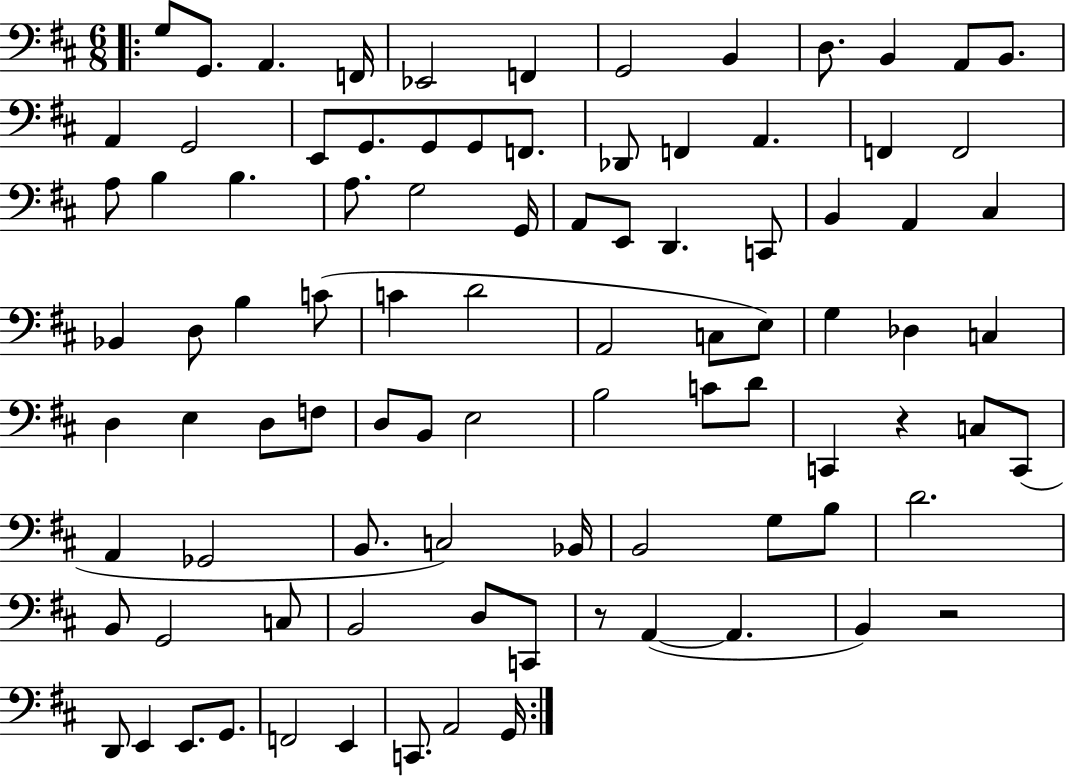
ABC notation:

X:1
T:
M:6/8
L:1/8
K:D clef=bass
|: G, G,,3/2 A,,3 =F,,/2 | _E,,4 =F,,2 | G,,4 B,,2 | D,3/2 B,,2 A,, B,,3/2 |
A,,2 G,,4 | E,, G,,3/2 G,, G,, =F,,3/2 | _D,, =F,,2 A,,3 | =F,,2 =F,,4 |
A, B,2 B,3 | A,3/2 G,4 G,,/2 | A,, E,, D,,3 =C,, | B,,2 A,,2 C,2 |
_B,,2 D, =B,2 (=C | =C2 D4 | A,,4 =C, E,) | G,2 _D,2 =C,2 |
D,2 E,2 D, =F, | D, B,, E,4 | B,4 =C D | =C,,2 z2 =C, (=C,, |
A,,2 _G,,4 | B,,3/2 =C,4) _B,,/2 | B,,4 G, B, | D6 |
B,, G,,4 =C, | B,,4 D, =C,, | z (A,,2- A,,3 | B,,2) z4 |
D,, E,,2 E,,3/2 G,,3/2 | =F,,4 E,,2 | =C,,3/2 A,,4 G,,/2 :|